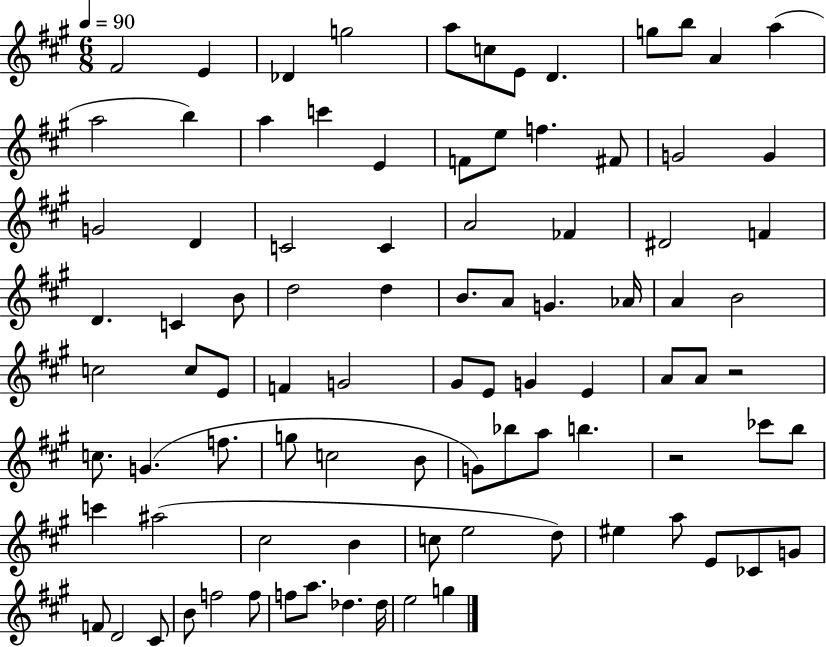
F#4/h E4/q Db4/q G5/h A5/e C5/e E4/e D4/q. G5/e B5/e A4/q A5/q A5/h B5/q A5/q C6/q E4/q F4/e E5/e F5/q. F#4/e G4/h G4/q G4/h D4/q C4/h C4/q A4/h Fb4/q D#4/h F4/q D4/q. C4/q B4/e D5/h D5/q B4/e. A4/e G4/q. Ab4/s A4/q B4/h C5/h C5/e E4/e F4/q G4/h G#4/e E4/e G4/q E4/q A4/e A4/e R/h C5/e. G4/q. F5/e. G5/e C5/h B4/e G4/e Bb5/e A5/e B5/q. R/h Cb6/e B5/e C6/q A#5/h C#5/h B4/q C5/e E5/h D5/e E#5/q A5/e E4/e Cb4/e G4/e F4/e D4/h C#4/e B4/e F5/h F5/e F5/e A5/e. Db5/q. Db5/s E5/h G5/q